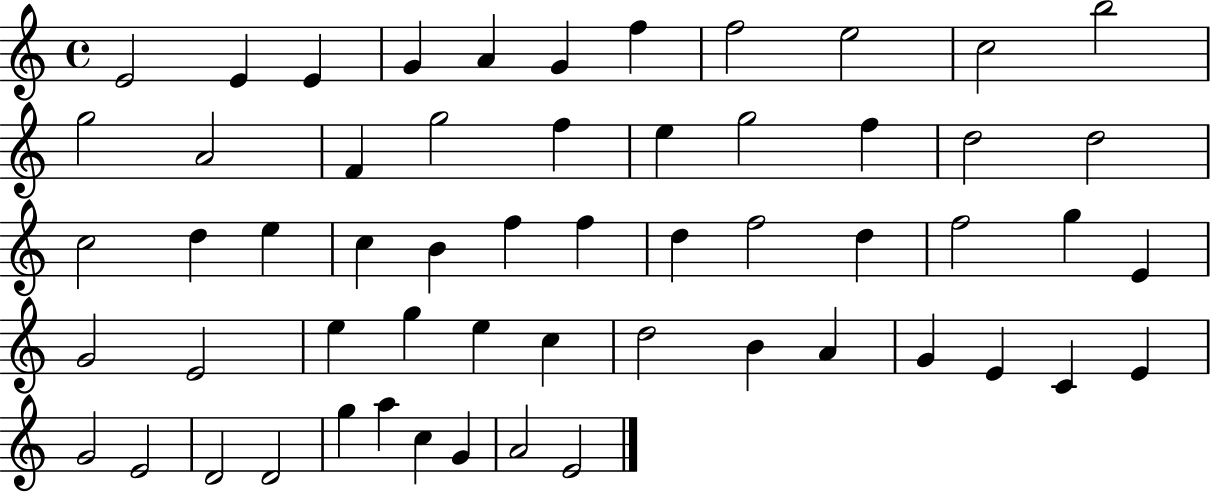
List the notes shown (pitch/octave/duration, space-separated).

E4/h E4/q E4/q G4/q A4/q G4/q F5/q F5/h E5/h C5/h B5/h G5/h A4/h F4/q G5/h F5/q E5/q G5/h F5/q D5/h D5/h C5/h D5/q E5/q C5/q B4/q F5/q F5/q D5/q F5/h D5/q F5/h G5/q E4/q G4/h E4/h E5/q G5/q E5/q C5/q D5/h B4/q A4/q G4/q E4/q C4/q E4/q G4/h E4/h D4/h D4/h G5/q A5/q C5/q G4/q A4/h E4/h